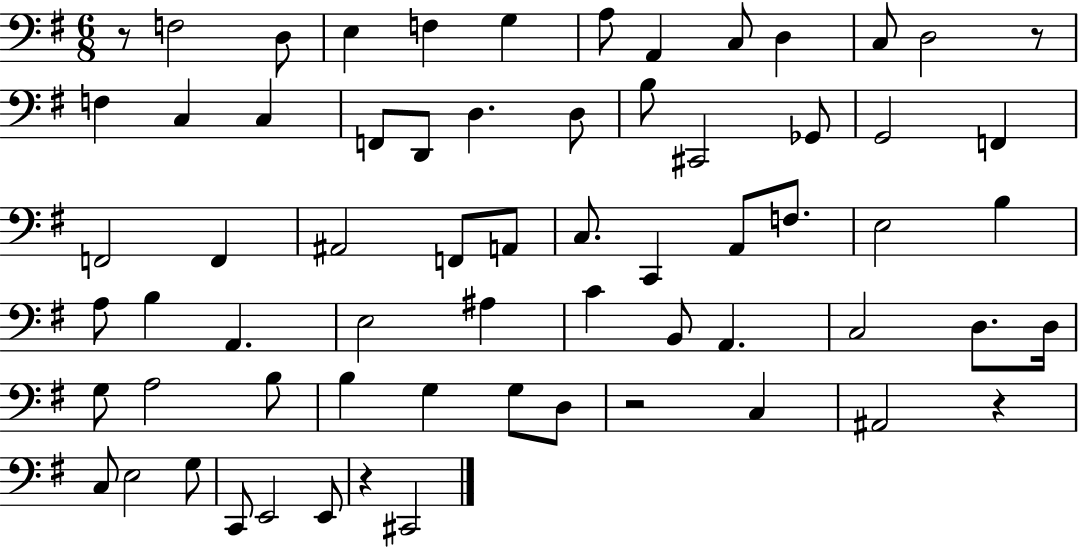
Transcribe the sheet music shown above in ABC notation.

X:1
T:
M:6/8
L:1/8
K:G clef=bass
z =F,4 D, | E,2 =F,2 G,2 | A, A,,2 C, D,2 | C, D,4 z |
=F,2 C,2 C,2 | =F,, D,, D,3 D, | B, ^C,,4 _G,, | G,,4 =F,,2 |
=F,,4 =F,,2 | ^A,,4 =F,, =A,, | C,3/2 C,,2 A,, =F,3/2 | E,4 B,2 |
A, B,2 A,,3 | E,4 ^A,2 | C2 B,, A,,3 | C,4 D,3/2 D,/2 |
G, A,4 B, | B,2 G,2 G, D, | z4 C,2 | ^A,,4 z2 |
C, E,4 G, | C,, E,,4 E,, | z2 ^C,,4 |]